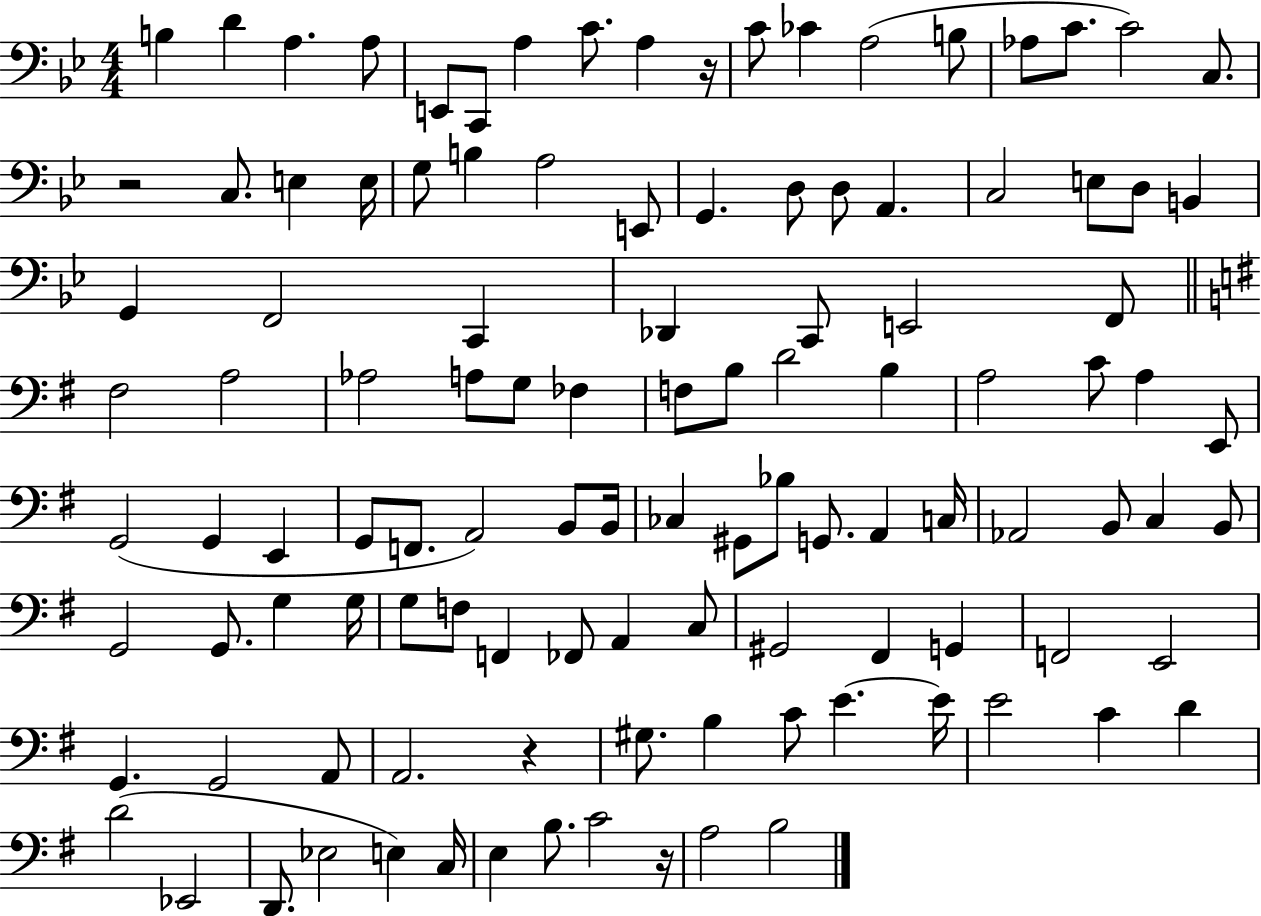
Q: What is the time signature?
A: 4/4